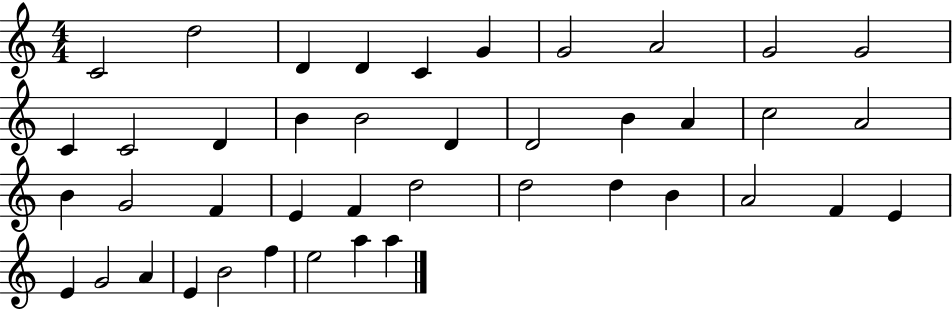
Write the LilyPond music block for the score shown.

{
  \clef treble
  \numericTimeSignature
  \time 4/4
  \key c \major
  c'2 d''2 | d'4 d'4 c'4 g'4 | g'2 a'2 | g'2 g'2 | \break c'4 c'2 d'4 | b'4 b'2 d'4 | d'2 b'4 a'4 | c''2 a'2 | \break b'4 g'2 f'4 | e'4 f'4 d''2 | d''2 d''4 b'4 | a'2 f'4 e'4 | \break e'4 g'2 a'4 | e'4 b'2 f''4 | e''2 a''4 a''4 | \bar "|."
}